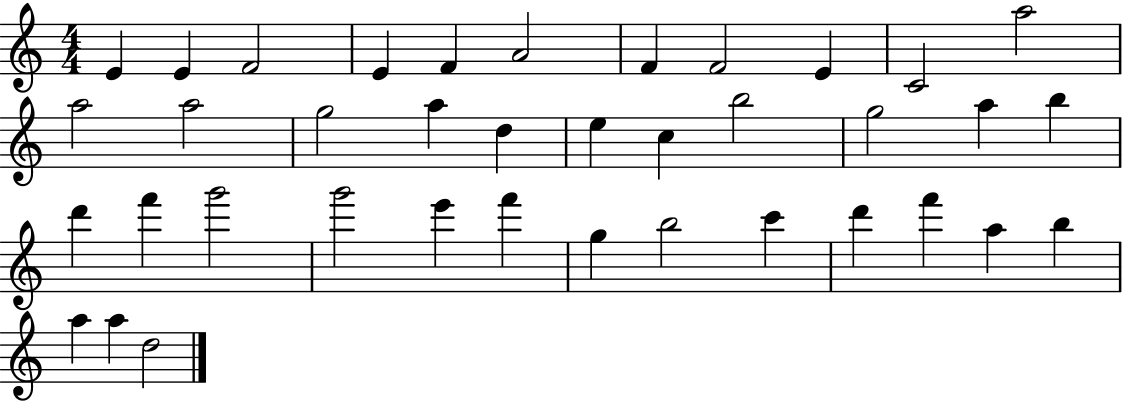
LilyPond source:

{
  \clef treble
  \numericTimeSignature
  \time 4/4
  \key c \major
  e'4 e'4 f'2 | e'4 f'4 a'2 | f'4 f'2 e'4 | c'2 a''2 | \break a''2 a''2 | g''2 a''4 d''4 | e''4 c''4 b''2 | g''2 a''4 b''4 | \break d'''4 f'''4 g'''2 | g'''2 e'''4 f'''4 | g''4 b''2 c'''4 | d'''4 f'''4 a''4 b''4 | \break a''4 a''4 d''2 | \bar "|."
}